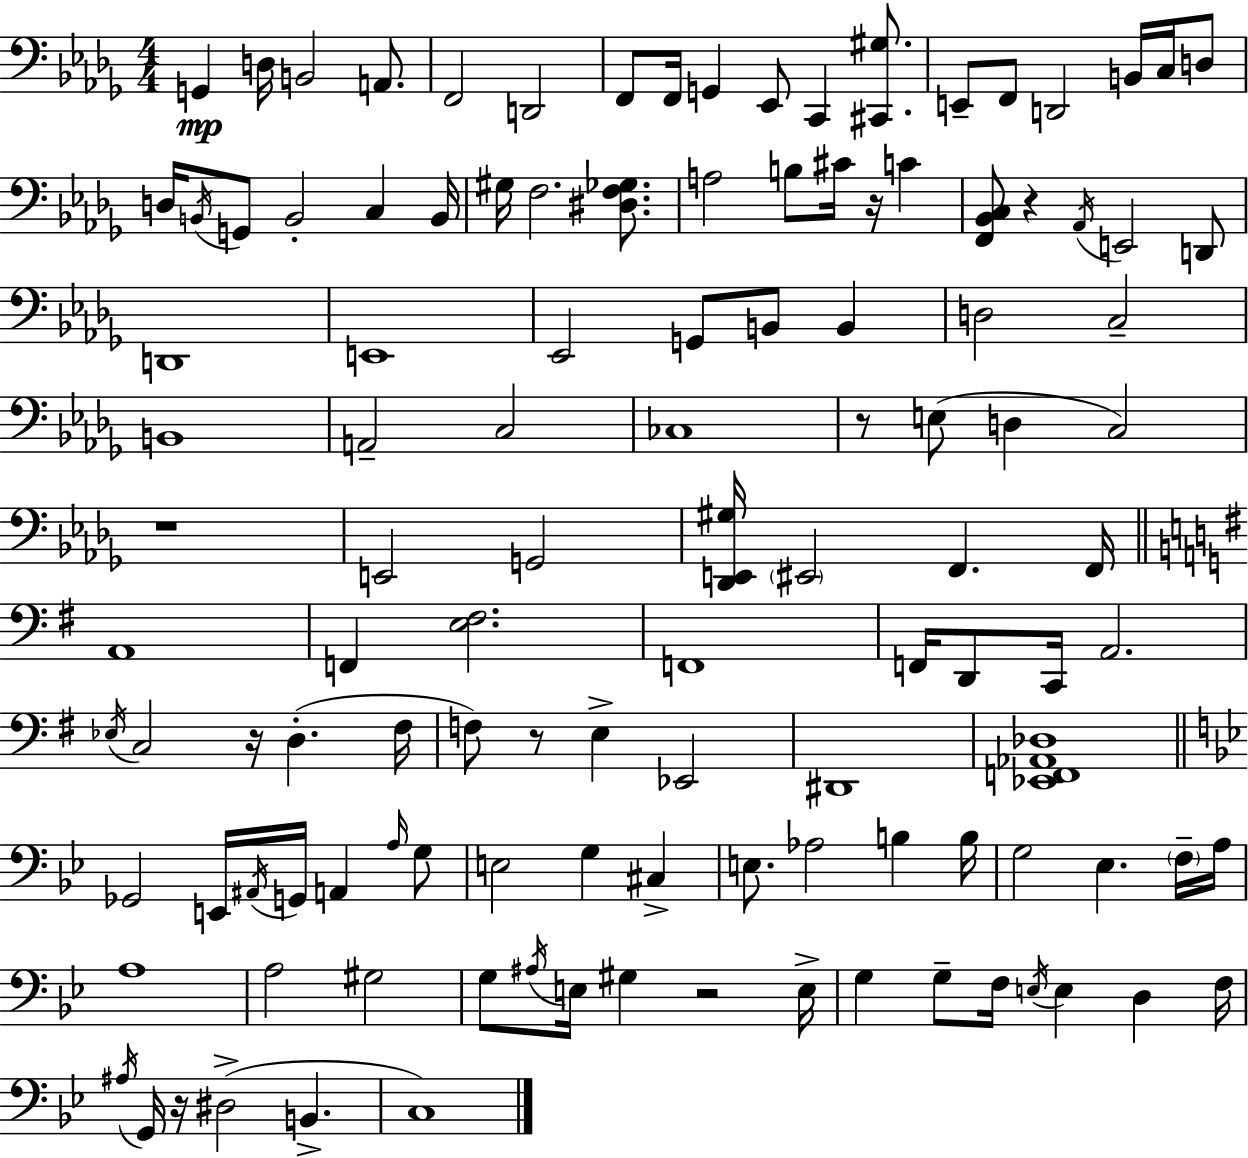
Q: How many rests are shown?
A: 8